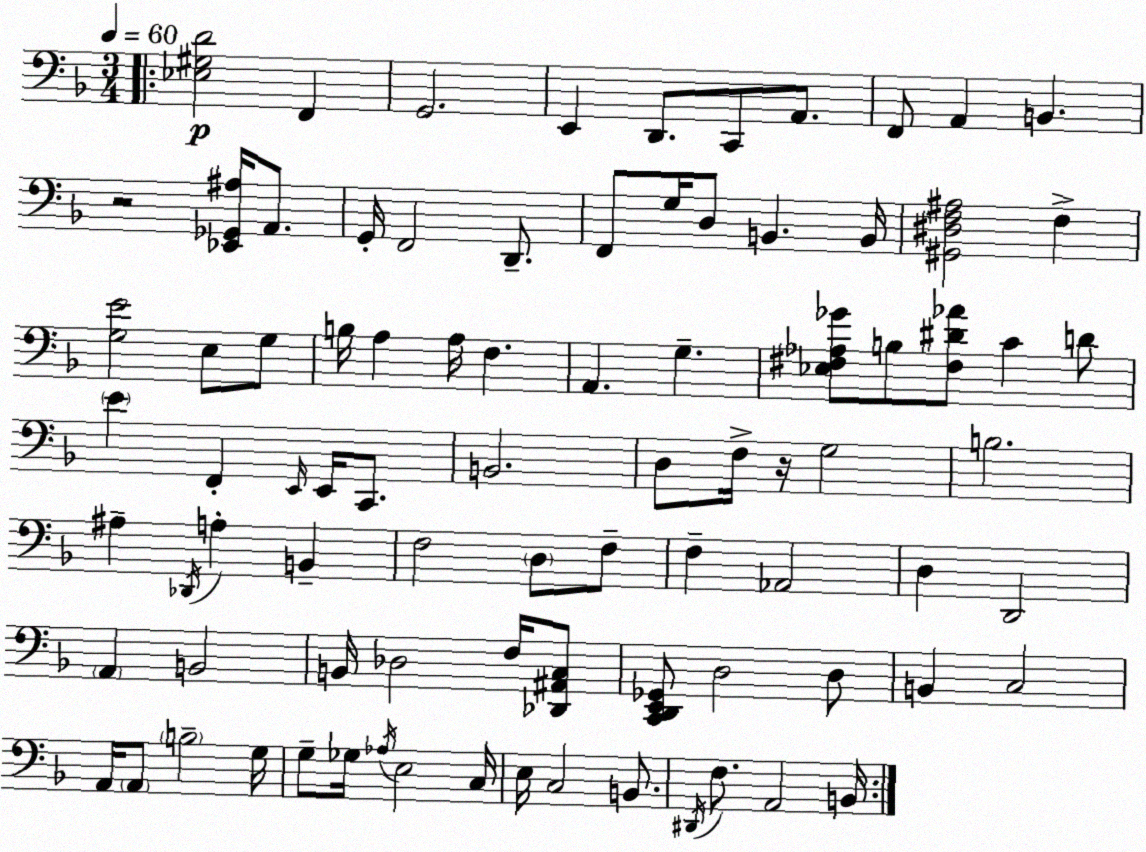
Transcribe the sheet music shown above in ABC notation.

X:1
T:
M:3/4
L:1/8
Q:1/4=60
K:Dm clef=bass
|: !p![_E,^G,D]4 F,,2 | G,,6 | E,,2 D,,3/2 C,, A,,3/2 | F,, A,,2 =B,,3 |
z4 [_E,,_G,,^A,]/2 =A,,3/2 | .G,,/2 F,,4 !tenuto!D,,3/2 | F,, G,/2 D, =B,,3 =B,,/2 | [^G,,^D,F,^A,]4 !accent!F,2 |
[G,E]4 E, G, | =B,/2 A,2 A,/2 F,3 | A,,3 !tenuto!G,3 | [_E,^F,_A,_G] =B, [^F,^D_A] C2 =D |
E2 .F,,2 {E,,/2} E,,/2 C,,3/2 | =B,,6 | D, !accent!F,/2 z/2 G,4 | =B,6 |
!tenuto!^A,2 {/_D,,/2} .=A,2 !tenuto!=B,,2 | F,4 D, !tenuto!F, | !tenuto!F,2 _A,,4 | D,2 D,,4 |
A,,2 =B,,4 | =B,,/2 _D,4 F,/2 [_D,,^A,,C,] | [C,,D,,E,,_G,,] D,4 D, | =B,,2 C,4 |
A,,/2 A,, !tenuto!=B,4 G,/2 | !tenuto!G, _G,/2 {/_A,/2} E,4 C,/2 | E,/2 C,4 =B,,3/2 | {/^D,,/2} F,3/2 A,,4 =B,,/2 :|